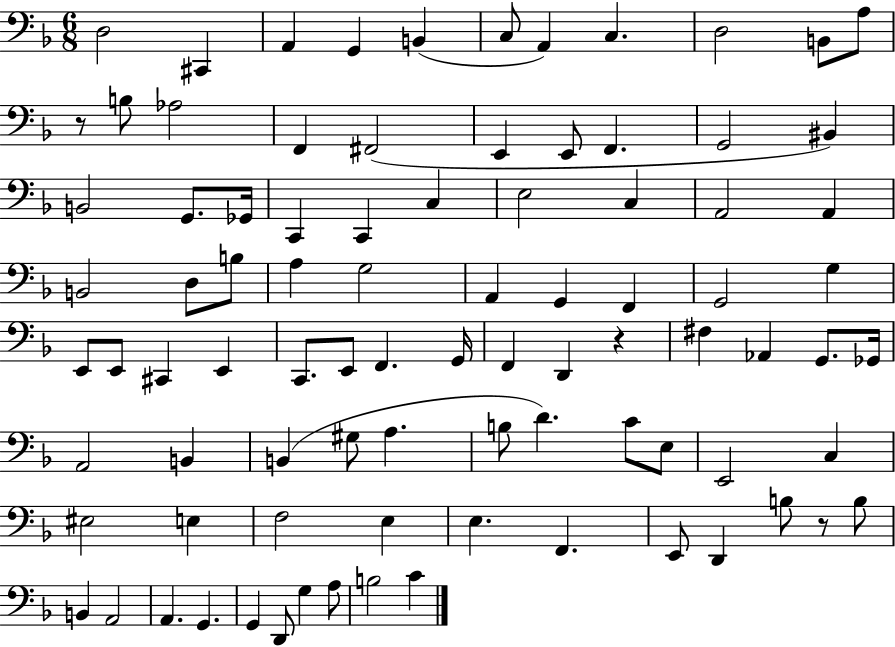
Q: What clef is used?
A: bass